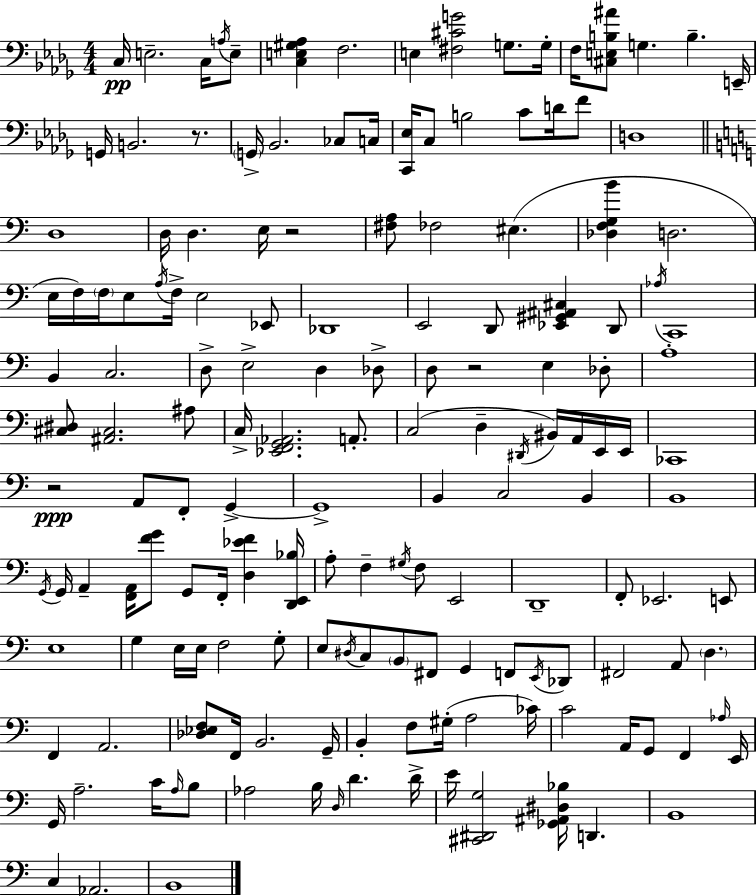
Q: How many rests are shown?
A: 4